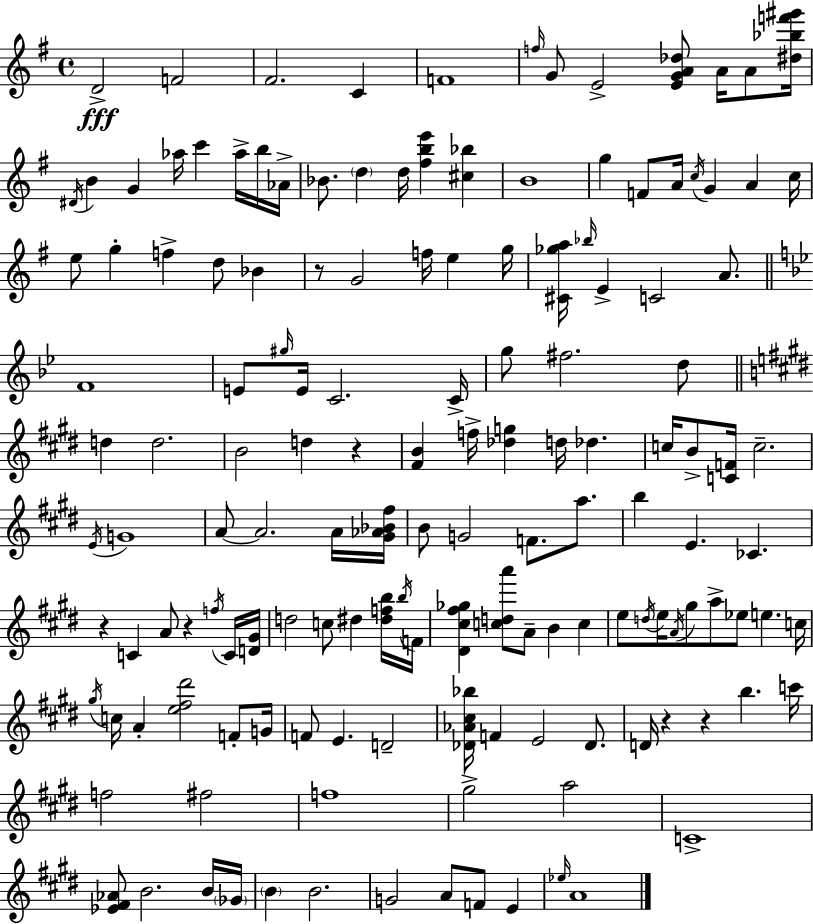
D4/h F4/h F#4/h. C4/q F4/w {F5/s} G4/e E4/h [E4,G4,A4,Db5]/e A4/s A4/e [D#5,Bb5,F6,G#6]/s {D#4/s} B4/q G4/q Ab5/s C6/q Ab5/s B5/s Ab4/s Bb4/e. D5/q D5/s [F#5,B5,E6]/q [C#5,Bb5]/q B4/w G5/q F4/e A4/s {C5/s} G4/q A4/q C5/s E5/e G5/q F5/q D5/e Bb4/q R/e G4/h F5/s E5/q G5/s [C#4,Gb5,A5]/s {Bb5/s} E4/q C4/h A4/e. F4/w E4/e {G#5/s} E4/s C4/h. C4/s G5/e F#5/h. D5/e D5/q D5/h. B4/h D5/q R/q [F#4,B4]/q F5/s [Db5,G5]/q D5/s Db5/q. C5/s B4/e [C4,F4]/s C5/h. {E4/s} G4/w A4/e A4/h. A4/s [G#4,Ab4,Bb4,F#5]/s B4/e G4/h F4/e. A5/e. B5/q E4/q. Cb4/q. R/q C4/q A4/e R/q {F5/s} C4/s [D4,G#4]/s D5/h C5/e D#5/q [D#5,F5,B5]/s {B5/s} F4/s [D#4,C#5,F#5,Gb5]/q [C5,D5,A6]/e A4/e B4/q C5/q E5/e {D5/s} E5/s {A4/s} G#5/e A5/e Eb5/e E5/q. C5/s {G#5/s} C5/s A4/q [E5,F#5,D#6]/h F4/e G4/s F4/e E4/q. D4/h [Db4,Ab4,C#5,Bb5]/s F4/q E4/h Db4/e. D4/s R/q R/q B5/q. C6/s F5/h F#5/h F5/w G#5/h A5/h C4/w [Eb4,F#4,Ab4]/e B4/h. B4/s Gb4/s B4/q B4/h. G4/h A4/e F4/e E4/q {Eb5/s} A4/w